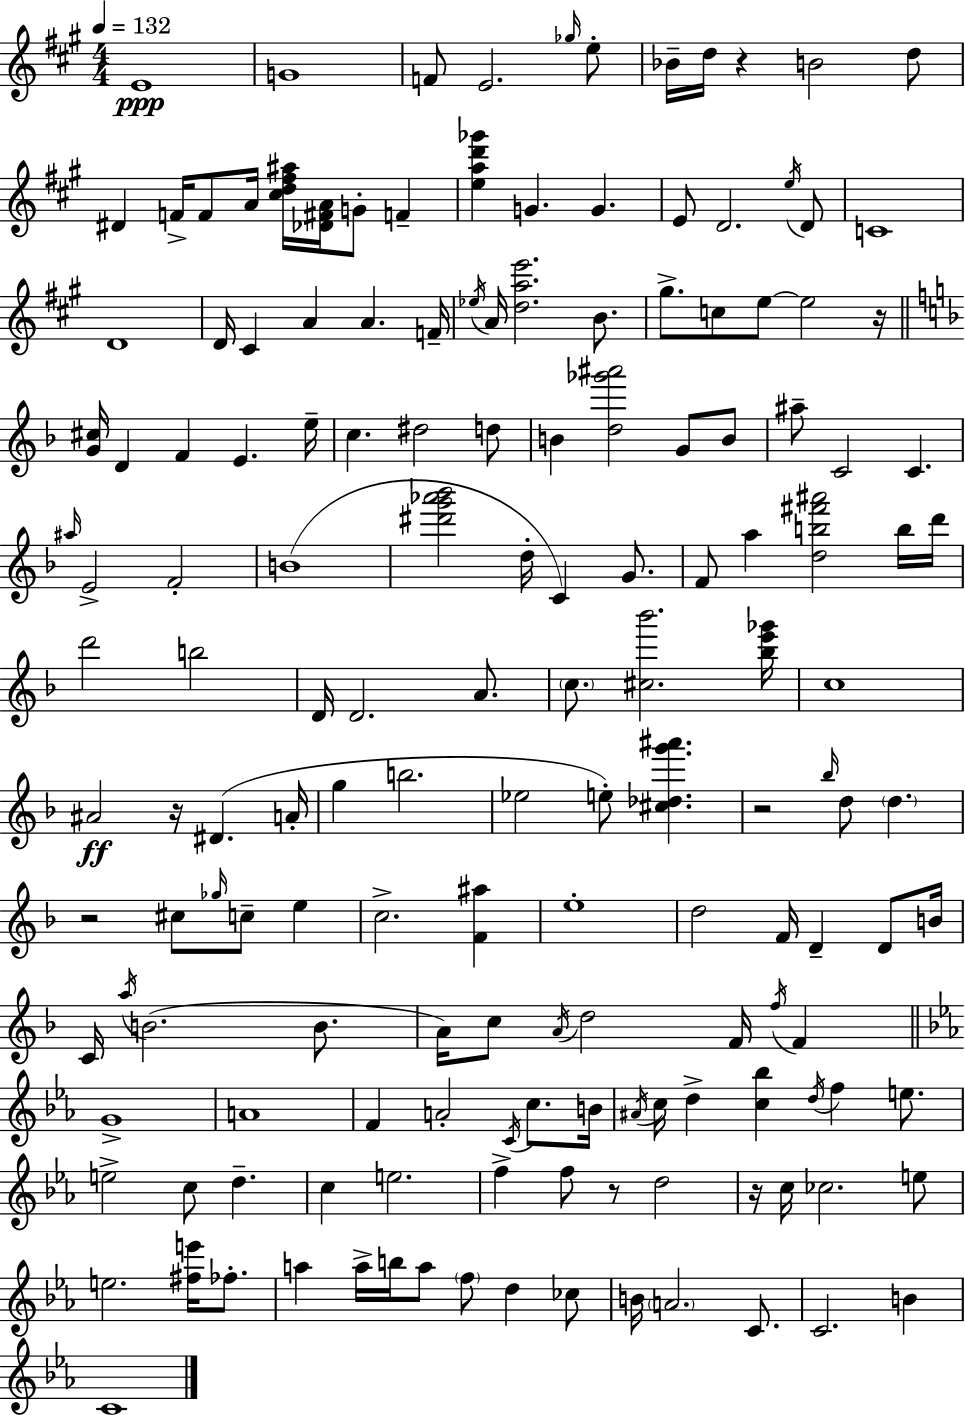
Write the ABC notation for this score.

X:1
T:
M:4/4
L:1/8
Q:1/4=132
K:A
!ppp!E8 | =G8 | =F E6 {_g/2} .e | !tenuto!_B/2 d/2 z2 =B4 d |
^D2 !accent!=F/2 =F A/2 [c=d^f^a]/2 [_D^F=A]/2 .=G !tenuto!=F2 | [ead'_g']2 =G3 =G3 | E D6 {/e/2} D | =C8 |
D8 | D/2 C2 A2 A3 !tenuto!=F/2 | {/_e/2} A/2 [da=e']6 B3/2 | !accent!g3/2 =c e- e4 z/2 ||
K:Dm
[G^c]/2 D2 F2 E3 !tenuto!e/2 | c3 ^d4 =d | =B2 [d_g'^a']4 =G =B | !tenuto!^a C4 C3 |
{^a/2} !accent!E4 .F4 | (=B8 | [^d'g'_a'b']4 .=d/2 C2) G3/2 | F a2 [d=b^f'^a']4 =b/2 d'/2 |
d'4 =b4 | D/2 D6 A3/2 | c3/2 [^cb']6 [be'_g']/2 | c8 |
!ff!^A4 z/2 (^D3 .=A/2 | g2 =b6 | _e4 .=e) [^c_dg'^a']3 | z4 {b/2} d d3 |
z4 ^c {_g/2} !tenuto!=c e2 | !accent!c6 [F^a]2 | .e8 | d4 F/2 !tenuto!D2 D =B/2 |
C/2 {/a/2} (=B6 =B3/2 | A/2) c {/A/2} d4 F/2 {/f/2} F2 ||
K:Eb
!accent!G8 | =A8 | F2 .=A4 {/C/2} c3/2 =B/2 | {/^A/2} c/2 !accent!d2 [cb]2 {/d/2} f2 =e3/2 |
!accent!=e4 c !tenuto!d3 | c2 =e6 | !accent!f2 f z d4 | z/2 c/2 _c6 =e |
=e6 [^f=e']/2 ._f3/2 | =a2 !accent!=a/2 =b/2 =a f d2 _c | =B/2 =A6 C3/2 | C6 =B2 |
C8 |]